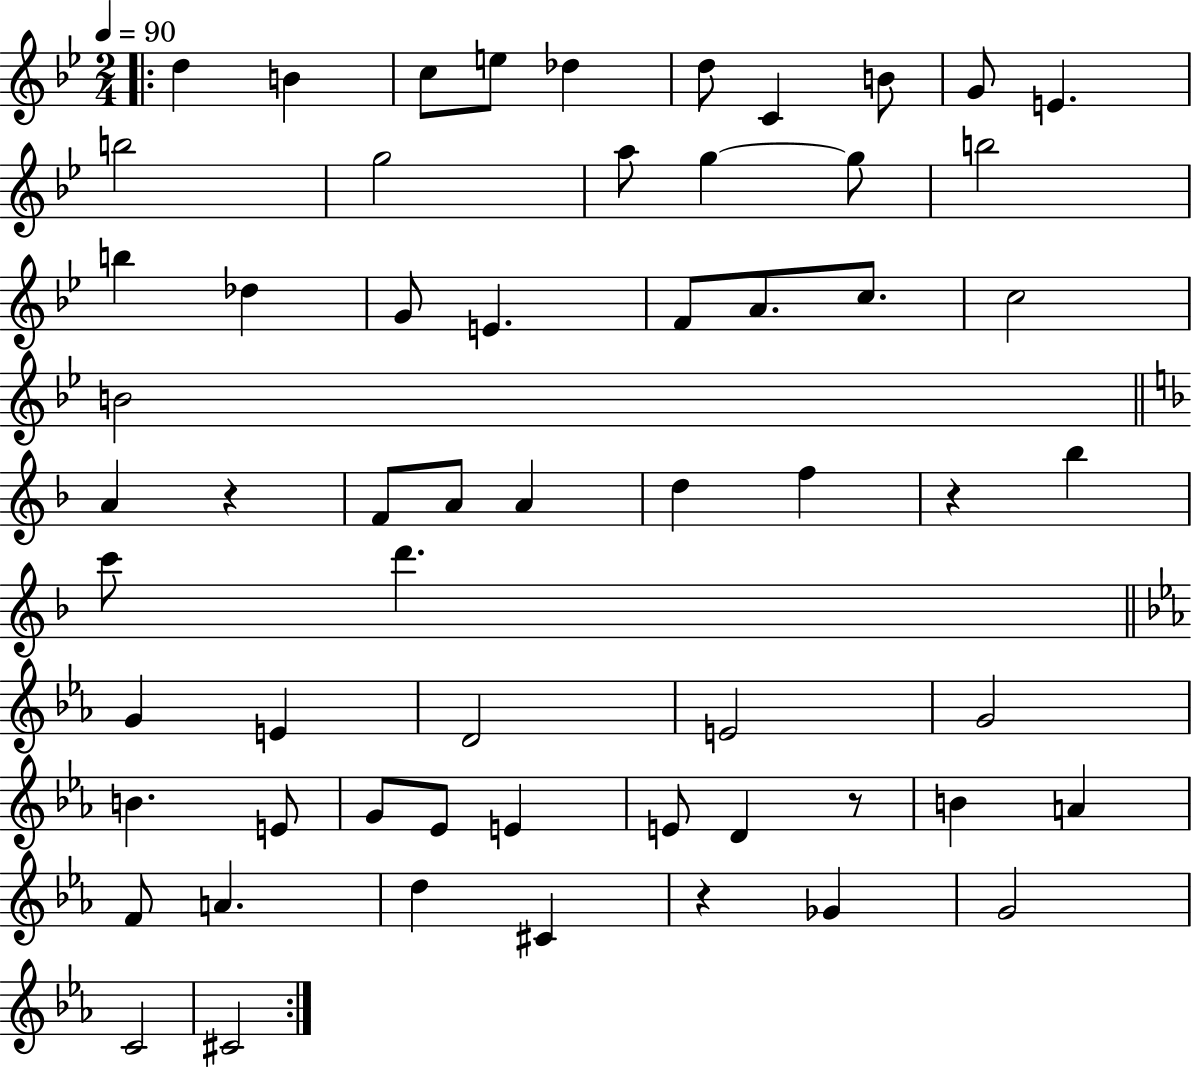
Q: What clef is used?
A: treble